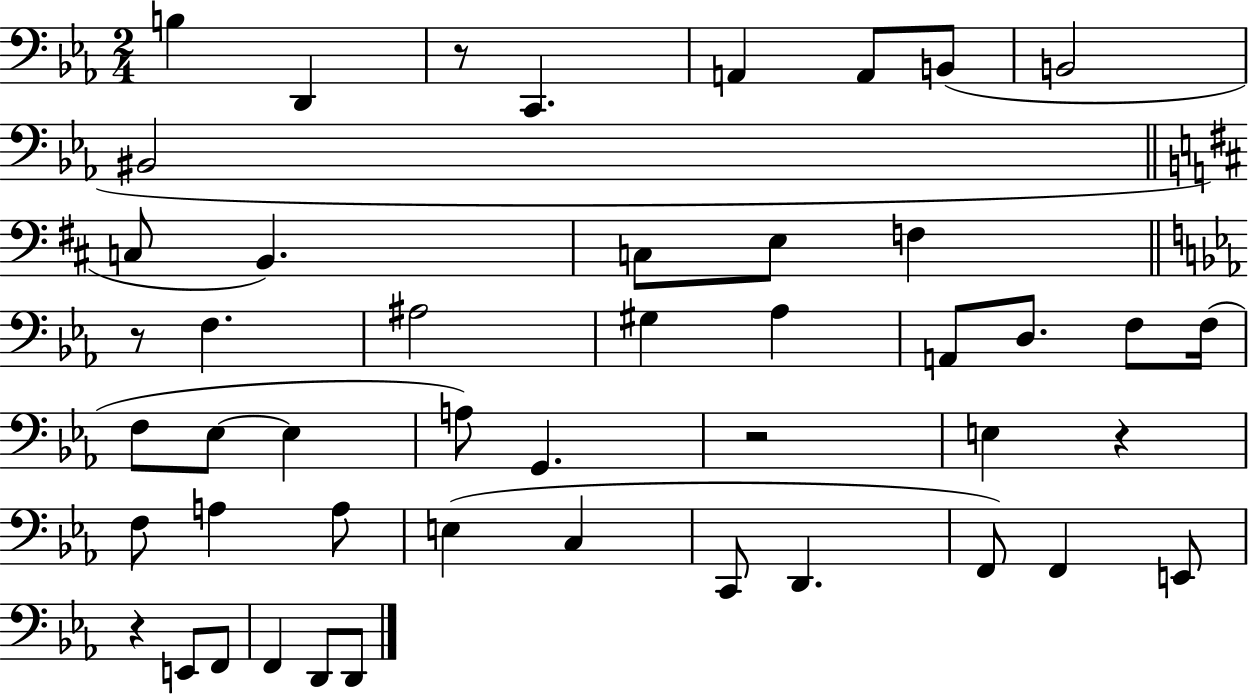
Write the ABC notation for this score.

X:1
T:
M:2/4
L:1/8
K:Eb clef=bass
=B,2 D,,2 | z C,,3 | =A,,2 =A,, (=B,, | =B,,4 |
^B,,4 ||
K:Bm clef=bass
=C, B,,3) | =C, E, =F,2 ||
K:Eb clef=bass
z F,3 | ^A,4 | ^G,2 A,2 | =A,, D,3/2 F, (F,/2 |
F, E,- E,2 | =A,) G,,3 | z4 | =E,2 z2 |
F, =A,2 =A, | (=E,2 C,2 | C,, D,,3 | F,,) F,,2 =E,, |
z2 =E,, F,, | F,,2 D,, D,, |]